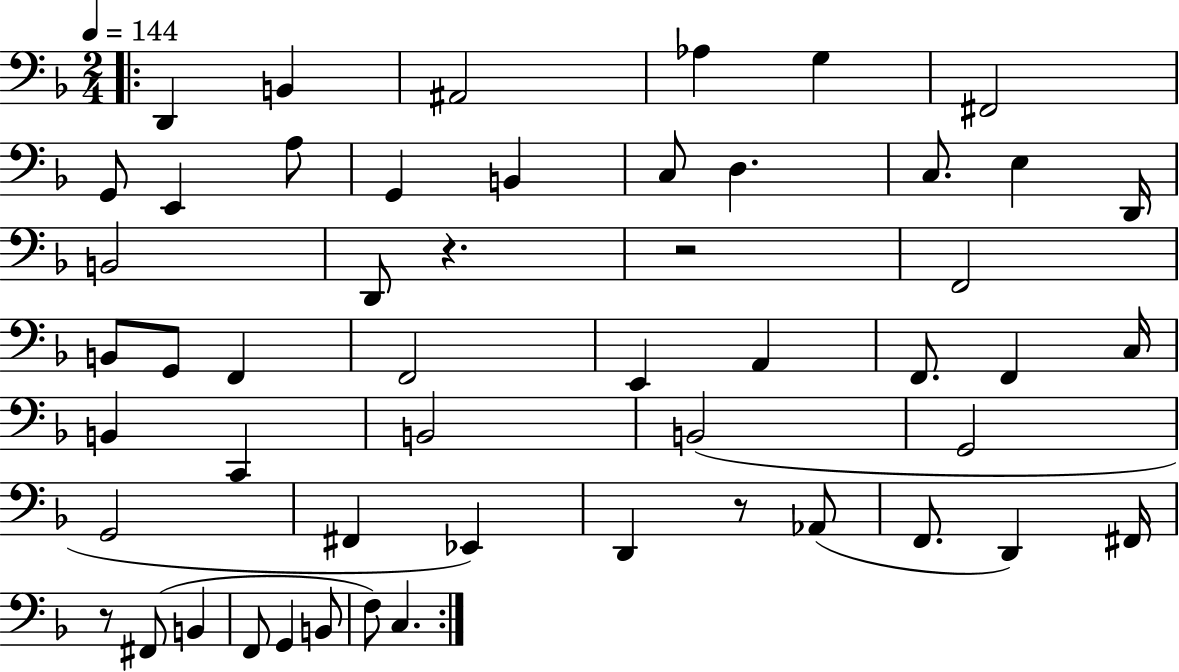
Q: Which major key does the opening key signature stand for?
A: F major